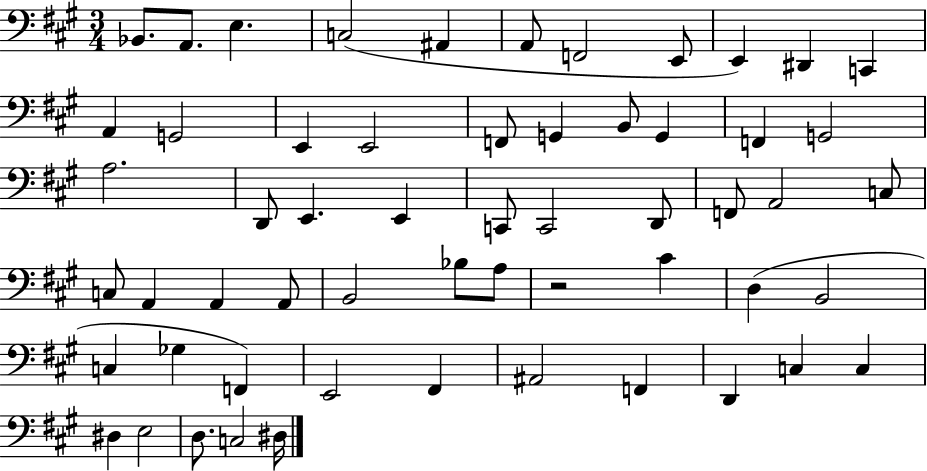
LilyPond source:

{
  \clef bass
  \numericTimeSignature
  \time 3/4
  \key a \major
  bes,8. a,8. e4. | c2( ais,4 | a,8 f,2 e,8 | e,4) dis,4 c,4 | \break a,4 g,2 | e,4 e,2 | f,8 g,4 b,8 g,4 | f,4 g,2 | \break a2. | d,8 e,4. e,4 | c,8 c,2 d,8 | f,8 a,2 c8 | \break c8 a,4 a,4 a,8 | b,2 bes8 a8 | r2 cis'4 | d4( b,2 | \break c4 ges4 f,4) | e,2 fis,4 | ais,2 f,4 | d,4 c4 c4 | \break dis4 e2 | d8. c2 dis16 | \bar "|."
}